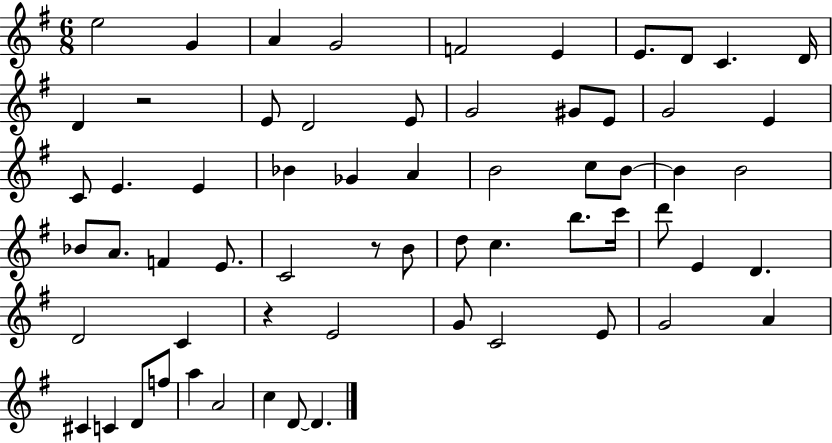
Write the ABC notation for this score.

X:1
T:
M:6/8
L:1/8
K:G
e4 G2 | A2 G4 | =F4 E2 | E3/2 D C3 D/2 |
D2 z4 | E D4 E | G4 ^G E | G4 E2 |
C E3 E2 | _B2 _G2 A2 | B4 c B- | B2 B4 |
_B A3/2 =F2 E3/2 | C4 z B | d c3 b3/2 c'/2 | d' E2 D3 |
D4 C2 | z2 E4 | G C4 E | G4 A2 |
^C2 =C2 D =f | a2 A4 | c2 D- D3 |]